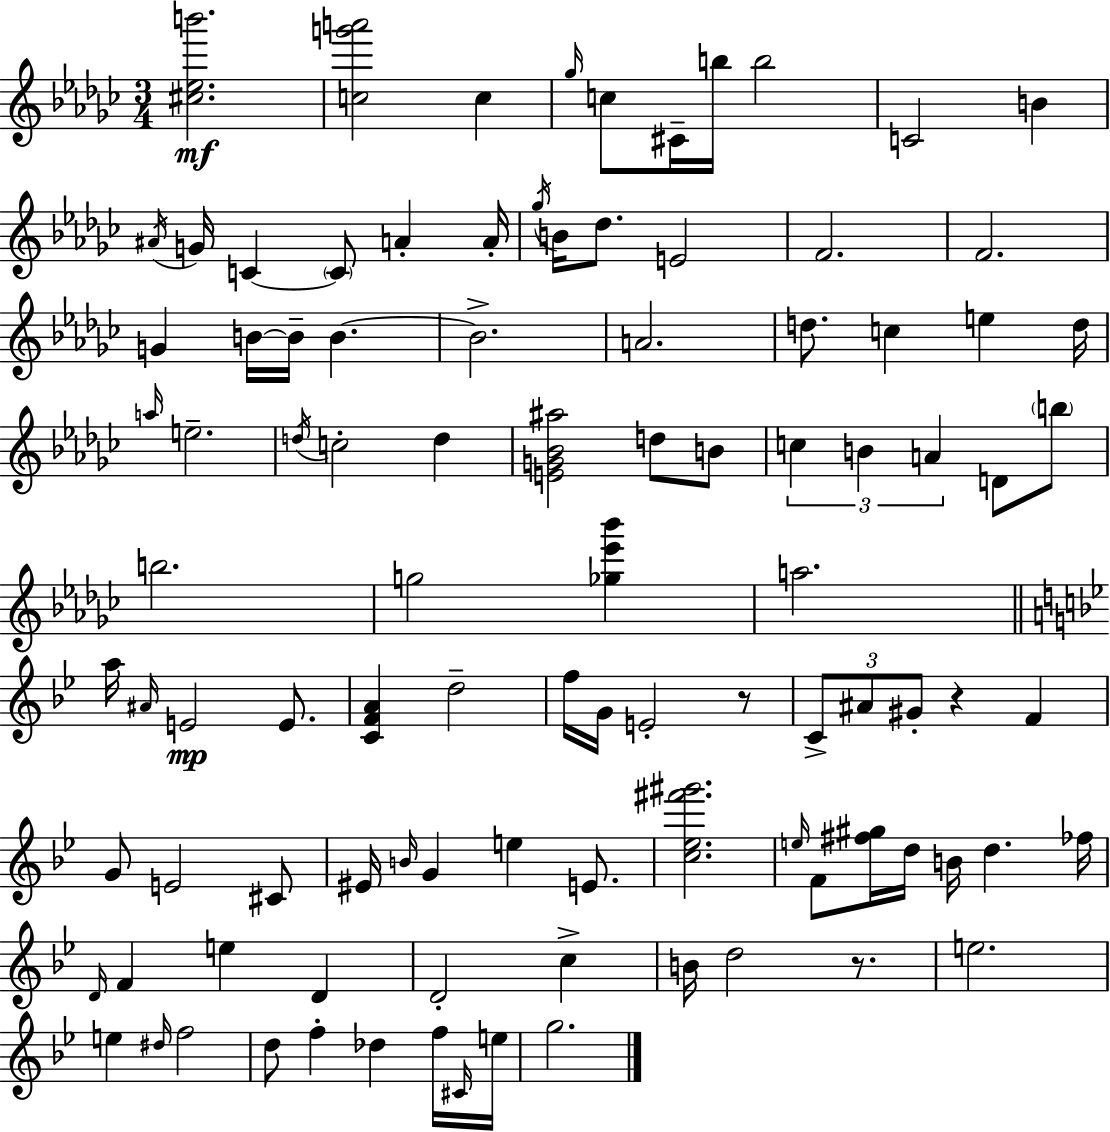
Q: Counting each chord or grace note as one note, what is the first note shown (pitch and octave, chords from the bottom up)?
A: [C#5,Eb5,B6]